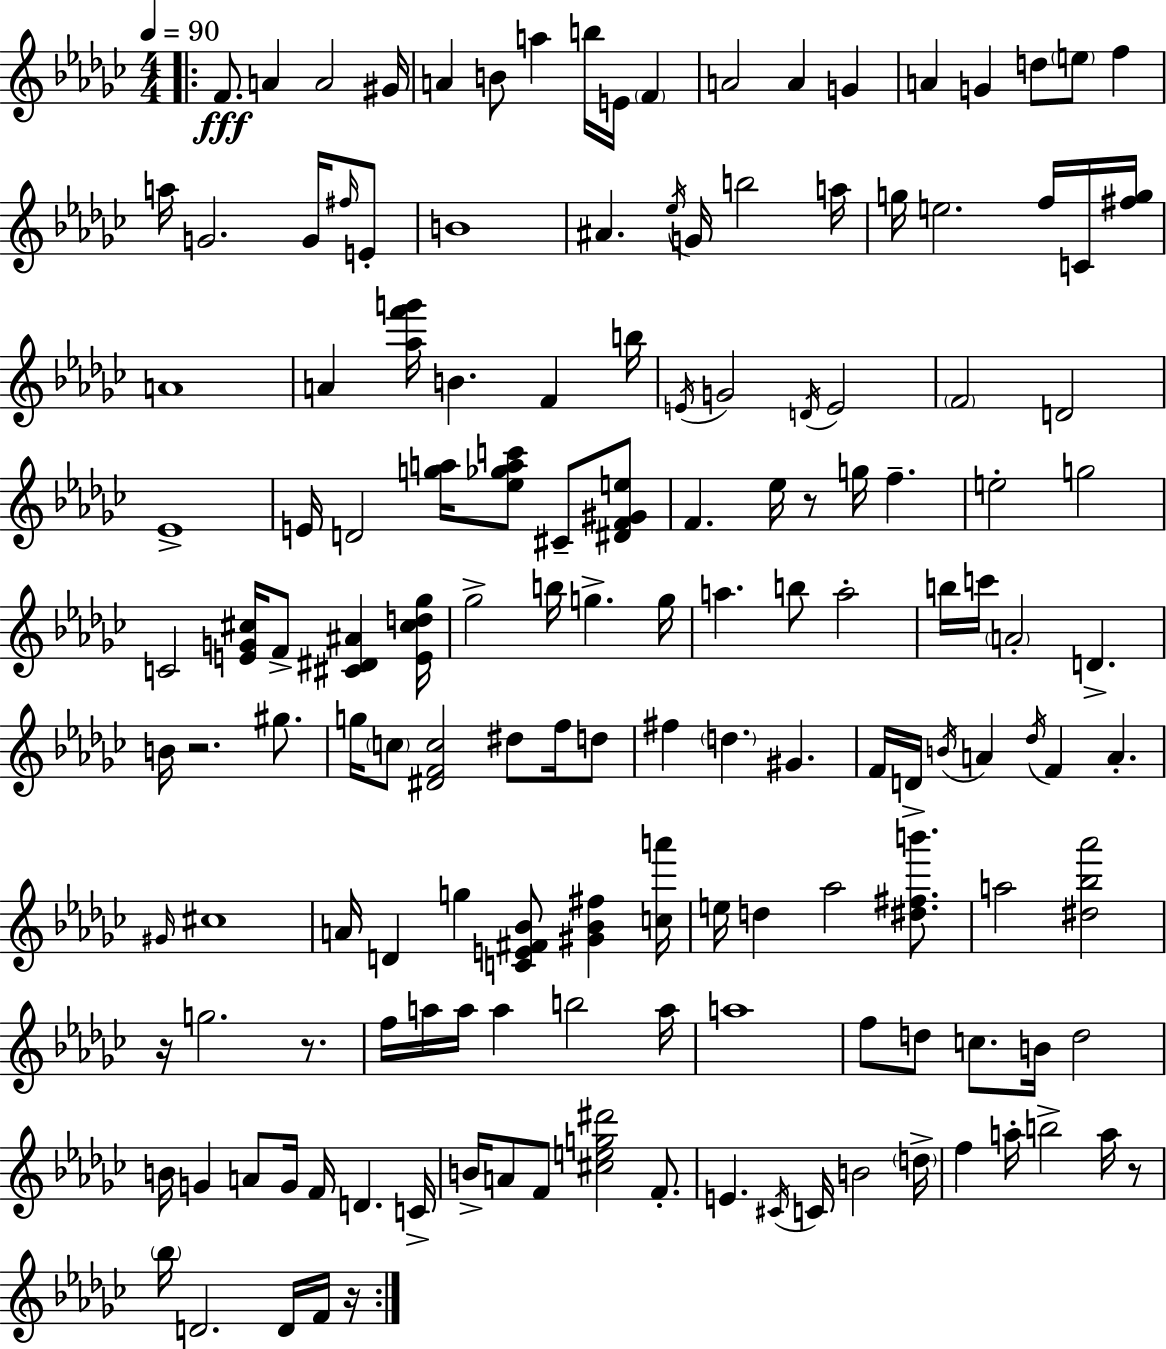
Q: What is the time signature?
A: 4/4